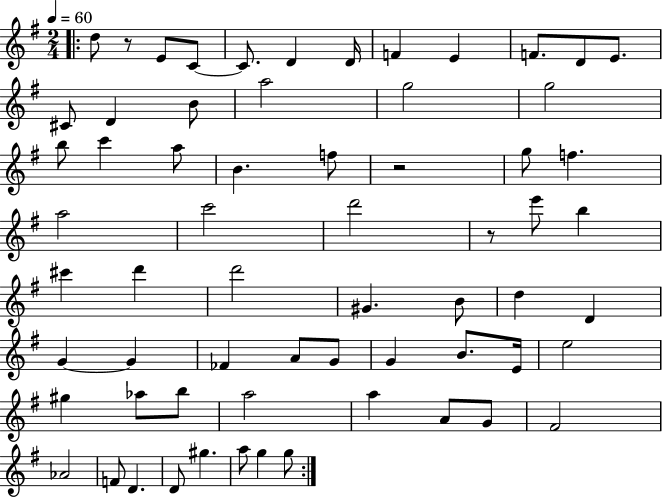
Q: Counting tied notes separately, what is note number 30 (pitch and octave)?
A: C#6